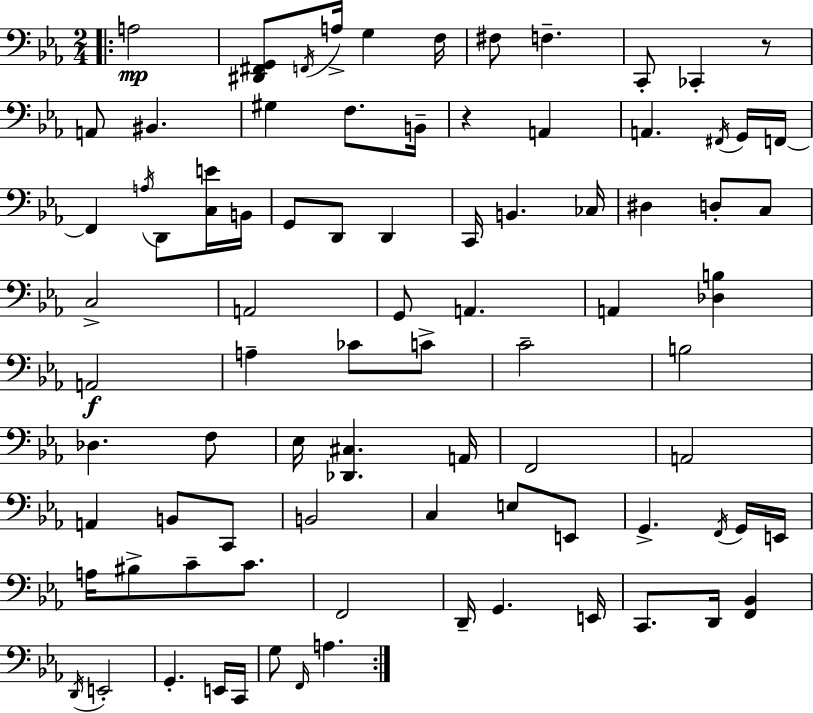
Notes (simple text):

A3/h [D#2,F#2,G2]/e {F2/s} A3/s G3/q F3/s F#3/e F3/q. C2/e Cb2/q R/e A2/e B#2/q. G#3/q F3/e. B2/s R/q A2/q A2/q. {F#2/s} G2/s F2/s F2/q {A3/s} D2/e [C3,E4]/s B2/s G2/e D2/e D2/q C2/s B2/q. Cb3/s D#3/q D3/e C3/e C3/h A2/h G2/e A2/q. A2/q [Db3,B3]/q A2/h A3/q Cb4/e C4/e C4/h B3/h Db3/q. F3/e Eb3/s [Db2,C#3]/q. A2/s F2/h A2/h A2/q B2/e C2/e B2/h C3/q E3/e E2/e G2/q. {F2/s} G2/s E2/s A3/s B#3/e C4/e C4/e. F2/h D2/s G2/q. E2/s C2/e. D2/s [F2,Bb2]/q {D2/s} E2/h G2/q. E2/s C2/s G3/e {F2/s} A3/q.